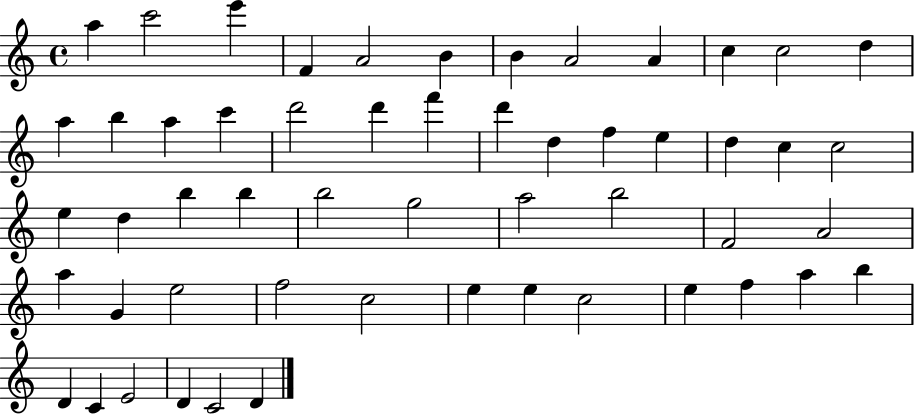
X:1
T:
M:C
L:1/8
K:C
a2 c'4 e'2 | F2 A4 B2 | B2 A4 A2 | c2 c4 d2 |
a2 b2 a2 c'2 | d'4 d'2 f'2 | d'2 d2 f2 e2 | d2 c2 c4 |
e2 d2 b2 b2 | b4 g4 | a4 b4 | F4 A4 |
a2 G2 e4 | f4 c4 | e2 e2 c4 | e2 f2 a2 b2 |
D2 C2 E4 | D2 C4 D2 |]